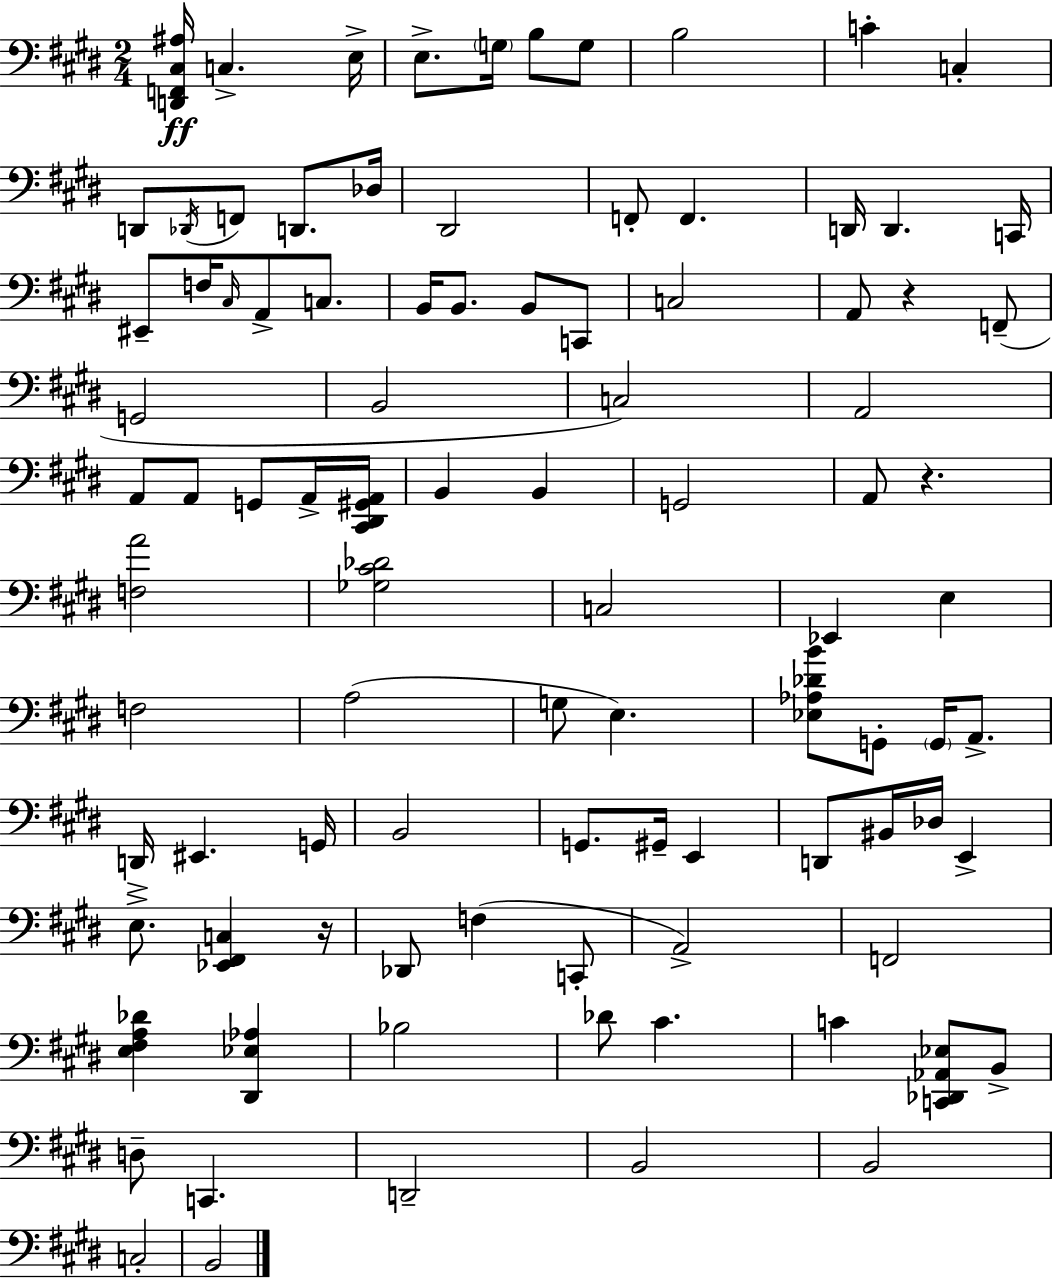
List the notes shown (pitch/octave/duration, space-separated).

[D2,F2,C#3,A#3]/s C3/q. E3/s E3/e. G3/s B3/e G3/e B3/h C4/q C3/q D2/e {Db2/s} F2/e D2/e. Db3/s D#2/h F2/e F2/q. D2/s D2/q. C2/s E#2/e F3/s {C#3/s} A2/e C3/e. B2/s B2/e. B2/e C2/e C3/h A2/e R/q F2/e G2/h B2/h C3/h A2/h A2/e A2/e G2/e A2/s [C#2,D#2,G#2,A2]/s B2/q B2/q G2/h A2/e R/q. [F3,A4]/h [Gb3,C#4,Db4]/h C3/h Eb2/q E3/q F3/h A3/h G3/e E3/q. [Eb3,Ab3,Db4,B4]/e G2/e G2/s A2/e. D2/s E#2/q. G2/s B2/h G2/e. G#2/s E2/q D2/e B#2/s Db3/s E2/q E3/e. [Eb2,F#2,C3]/q R/s Db2/e F3/q C2/e A2/h F2/h [E3,F#3,A3,Db4]/q [D#2,Eb3,Ab3]/q Bb3/h Db4/e C#4/q. C4/q [C2,Db2,Ab2,Eb3]/e B2/e D3/e C2/q. D2/h B2/h B2/h C3/h B2/h